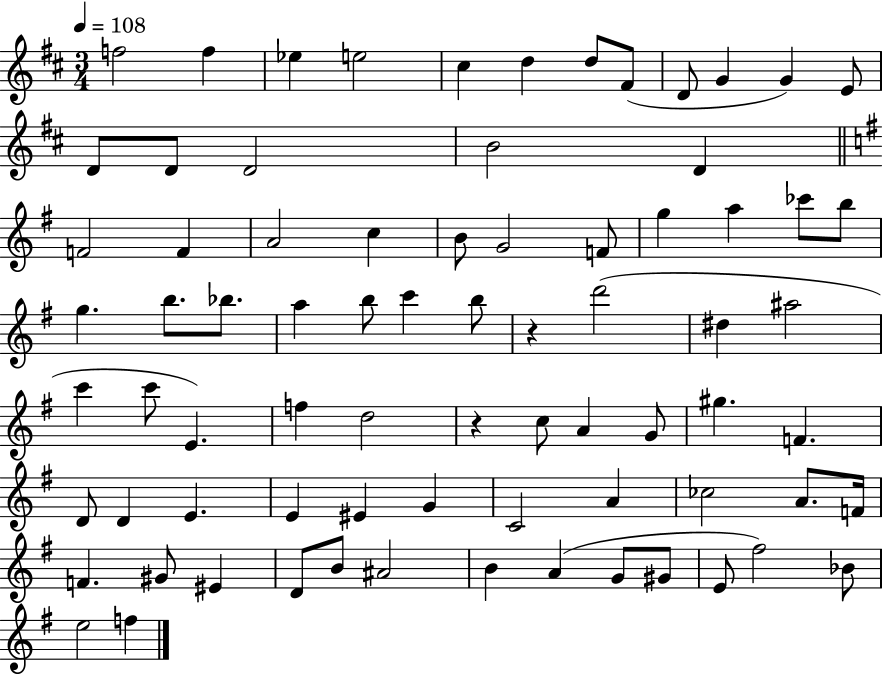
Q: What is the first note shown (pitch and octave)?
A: F5